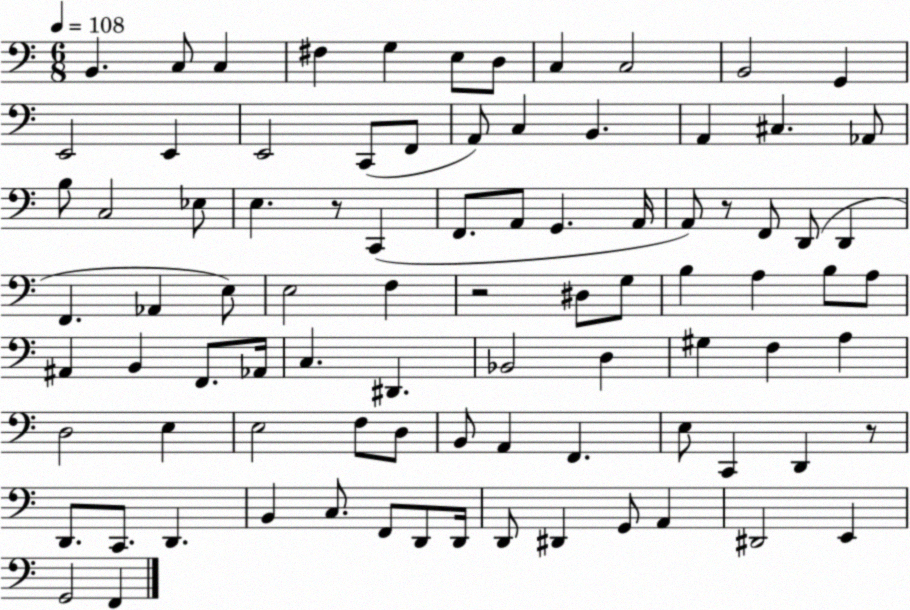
X:1
T:
M:6/8
L:1/8
Q:1/4=108
K:C clef=bass
B,,3 C, C,2 | ^F,2 G,2 E, D, | C,2 C,4 | B,,4 G,,2 |
E,,4 E,,2 | E,,4 (C,, F,, | A,,) C,2 B,,3 | A,,2 ^C,3 _A,, |
B, C,4 _E, | E,3 z (C,,2 | F,,3/2 A,, G,,3 A,,/2 | A,,) z F,, (D,, D,,2 |
F,,3 _A,,2 E,) | E,4 F,2 | z4 ^D, G, | B,2 A,2 B, A, |
^A,,2 B,,2 F,,3/2 _A,,/2 | C,3 ^D,,3 | _B,,4 D,2 | ^G,2 F,2 A,2 |
D,4 E,2 | E,4 F, D, | B,, A,,2 F,,3 | E, C,,2 D,,2 z |
D,,3/2 C,,3/2 D,,3 | B,,2 C,3/2 F,, D,, D,,/2 | D,, ^D,,2 G,, A,,2 | ^D,,4 E,,2 |
G,,4 F,,2 |]